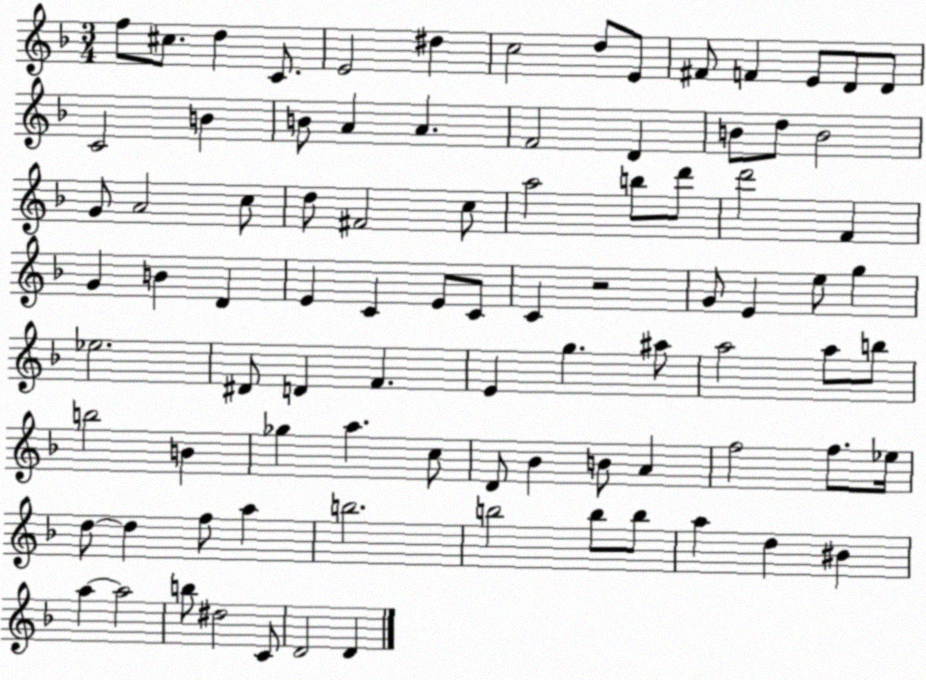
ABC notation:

X:1
T:
M:3/4
L:1/8
K:F
f ^c3/2 d2 =C3/2 | E4 ^d2 | c4 d E | ^F =F2 E D D |
C4 =B2 | =B A2 A3 | F4 D2 | =B d =B4 |
G A4 c | d ^F4 c | a4 =b d' | d'4 F2 |
G2 =B2 D2 | E2 C2 E C | C2 z4 | G E2 e g2 |
_e6 | ^D =D2 F3 | E2 g3 ^a | a4 a =b |
=b4 =B2 | _g2 a3 c | D B2 =B A2 | f4 f3/2 _e/2 |
d- d2 f a2 | =b6 | =b4 =b =b | a2 d2 ^B2 |
a2- a4 | =b ^d4 C | D4 D2 |]